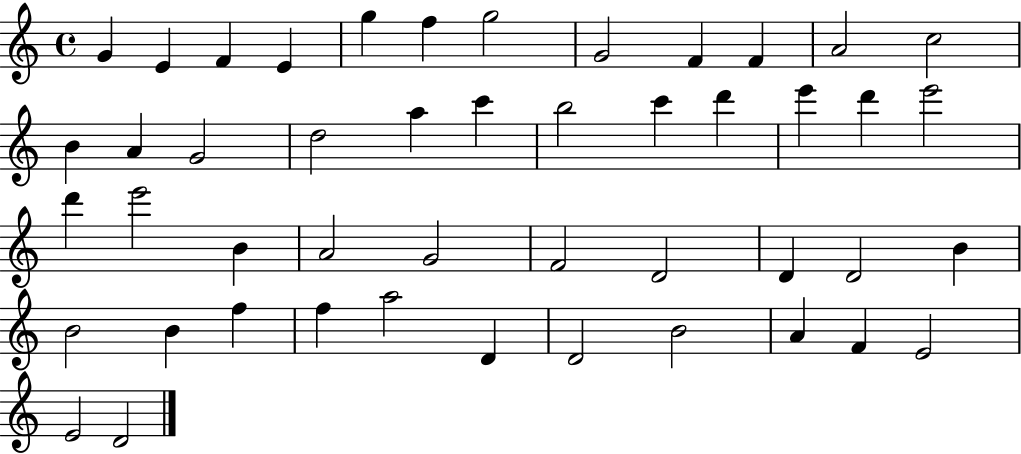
G4/q E4/q F4/q E4/q G5/q F5/q G5/h G4/h F4/q F4/q A4/h C5/h B4/q A4/q G4/h D5/h A5/q C6/q B5/h C6/q D6/q E6/q D6/q E6/h D6/q E6/h B4/q A4/h G4/h F4/h D4/h D4/q D4/h B4/q B4/h B4/q F5/q F5/q A5/h D4/q D4/h B4/h A4/q F4/q E4/h E4/h D4/h